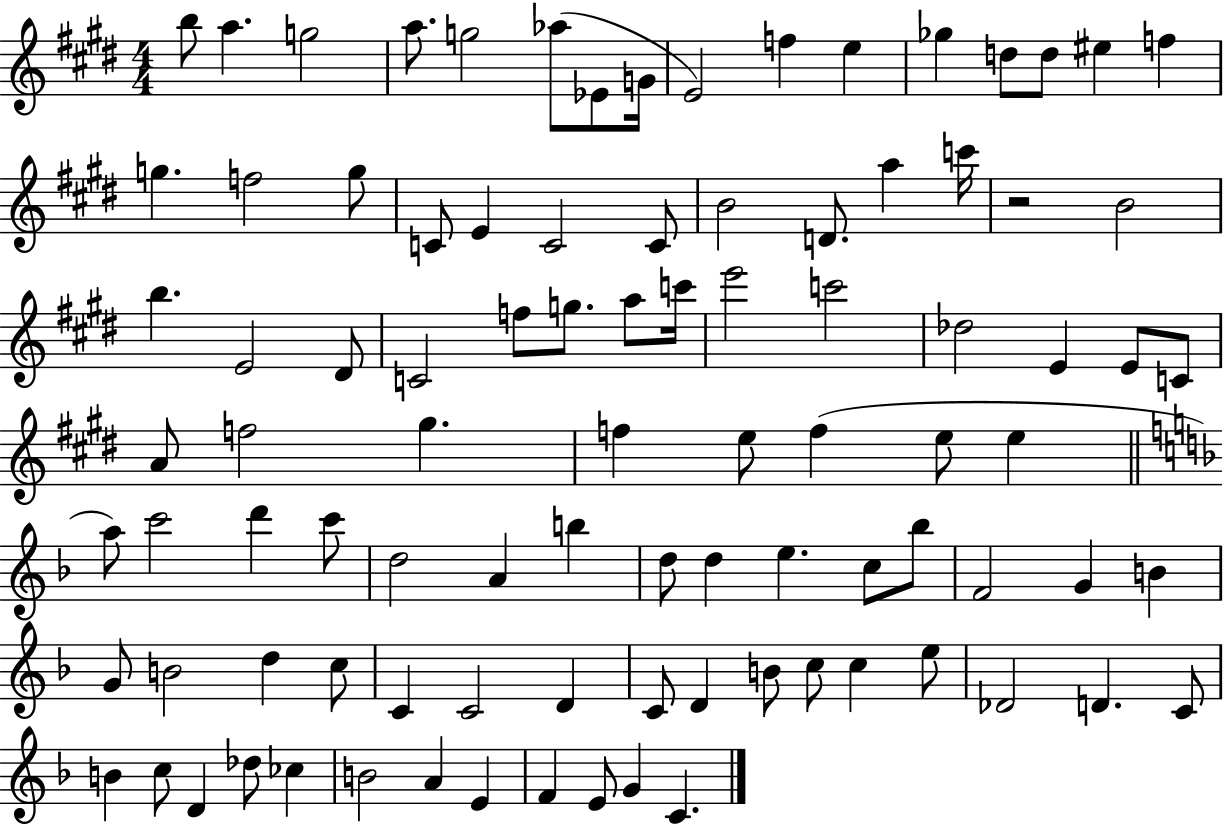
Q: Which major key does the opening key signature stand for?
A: E major